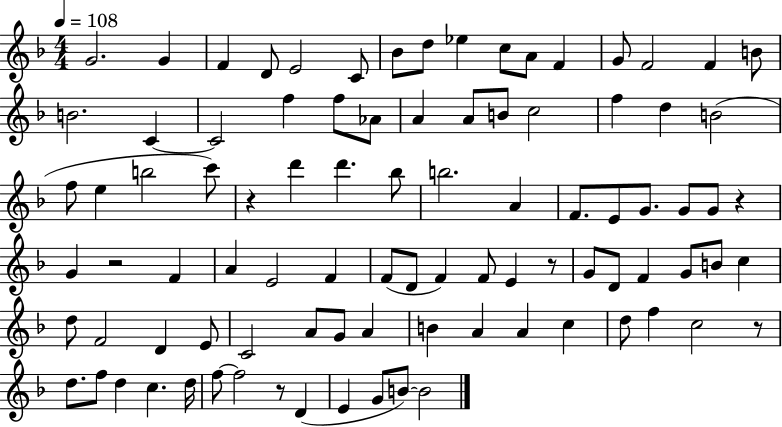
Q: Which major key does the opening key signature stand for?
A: F major